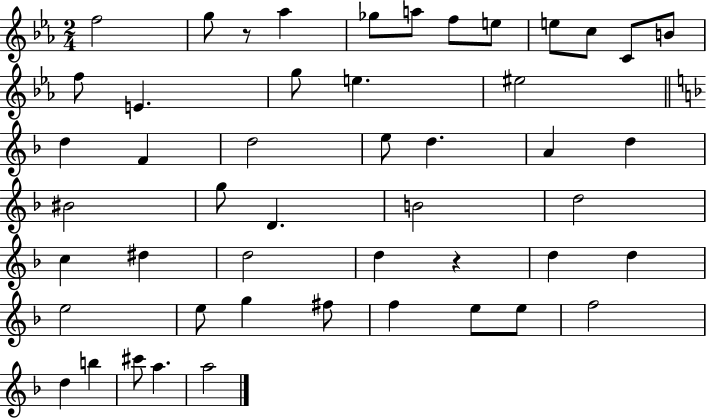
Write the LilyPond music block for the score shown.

{
  \clef treble
  \numericTimeSignature
  \time 2/4
  \key ees \major
  f''2 | g''8 r8 aes''4 | ges''8 a''8 f''8 e''8 | e''8 c''8 c'8 b'8 | \break f''8 e'4. | g''8 e''4. | eis''2 | \bar "||" \break \key f \major d''4 f'4 | d''2 | e''8 d''4. | a'4 d''4 | \break bis'2 | g''8 d'4. | b'2 | d''2 | \break c''4 dis''4 | d''2 | d''4 r4 | d''4 d''4 | \break e''2 | e''8 g''4 fis''8 | f''4 e''8 e''8 | f''2 | \break d''4 b''4 | cis'''8 a''4. | a''2 | \bar "|."
}